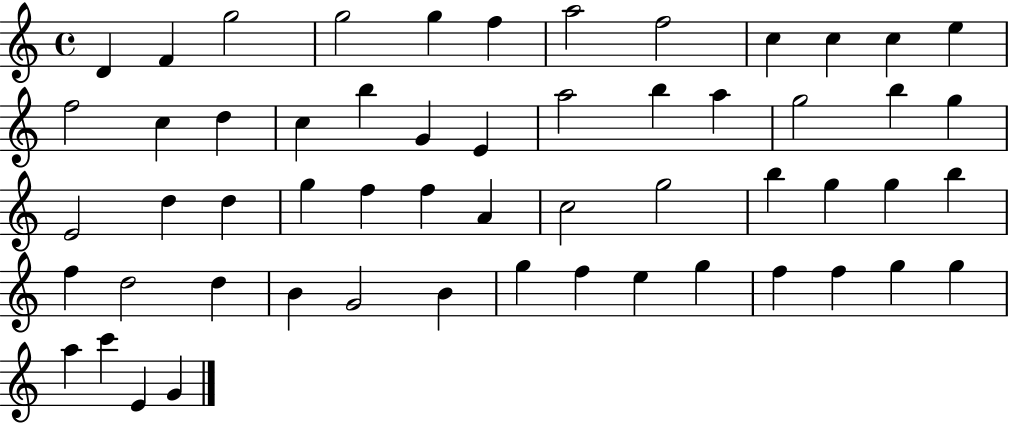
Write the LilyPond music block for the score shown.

{
  \clef treble
  \time 4/4
  \defaultTimeSignature
  \key c \major
  d'4 f'4 g''2 | g''2 g''4 f''4 | a''2 f''2 | c''4 c''4 c''4 e''4 | \break f''2 c''4 d''4 | c''4 b''4 g'4 e'4 | a''2 b''4 a''4 | g''2 b''4 g''4 | \break e'2 d''4 d''4 | g''4 f''4 f''4 a'4 | c''2 g''2 | b''4 g''4 g''4 b''4 | \break f''4 d''2 d''4 | b'4 g'2 b'4 | g''4 f''4 e''4 g''4 | f''4 f''4 g''4 g''4 | \break a''4 c'''4 e'4 g'4 | \bar "|."
}